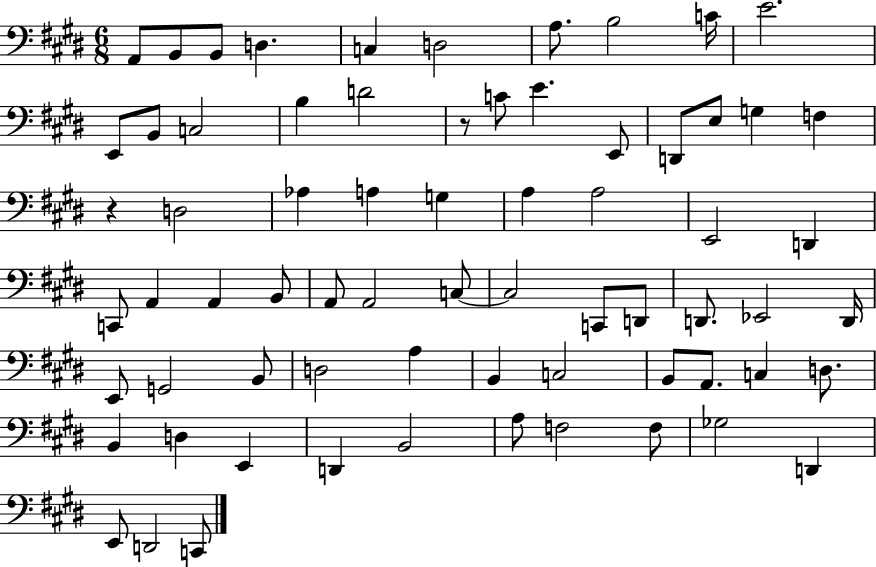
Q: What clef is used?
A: bass